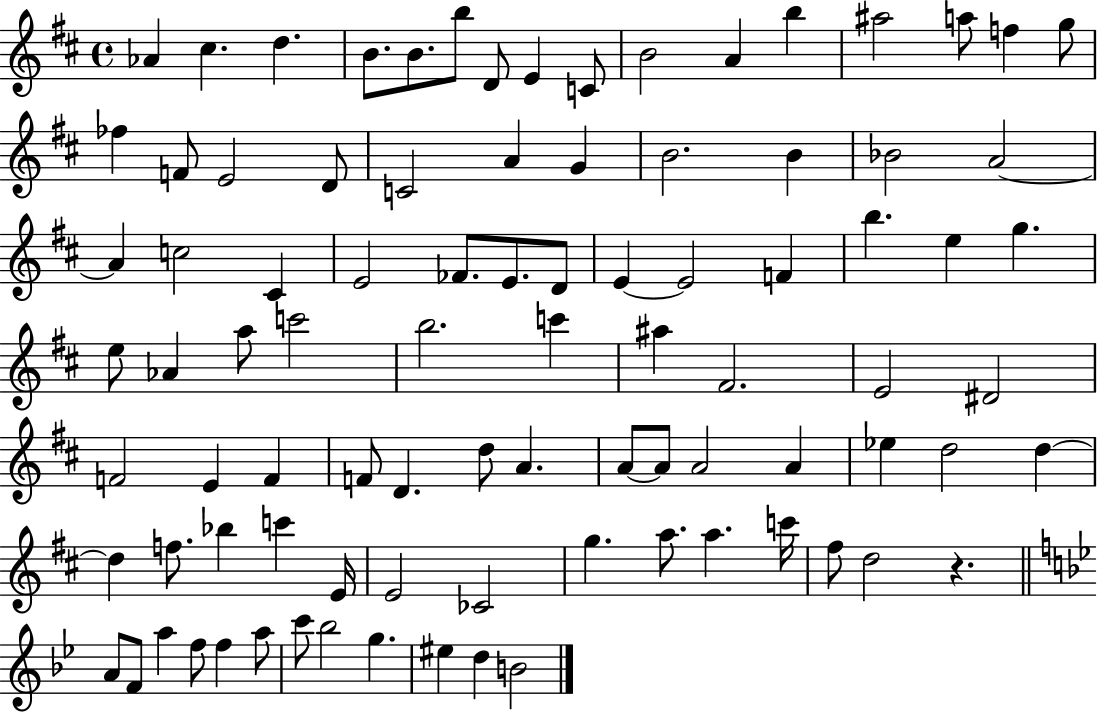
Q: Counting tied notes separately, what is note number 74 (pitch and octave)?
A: A5